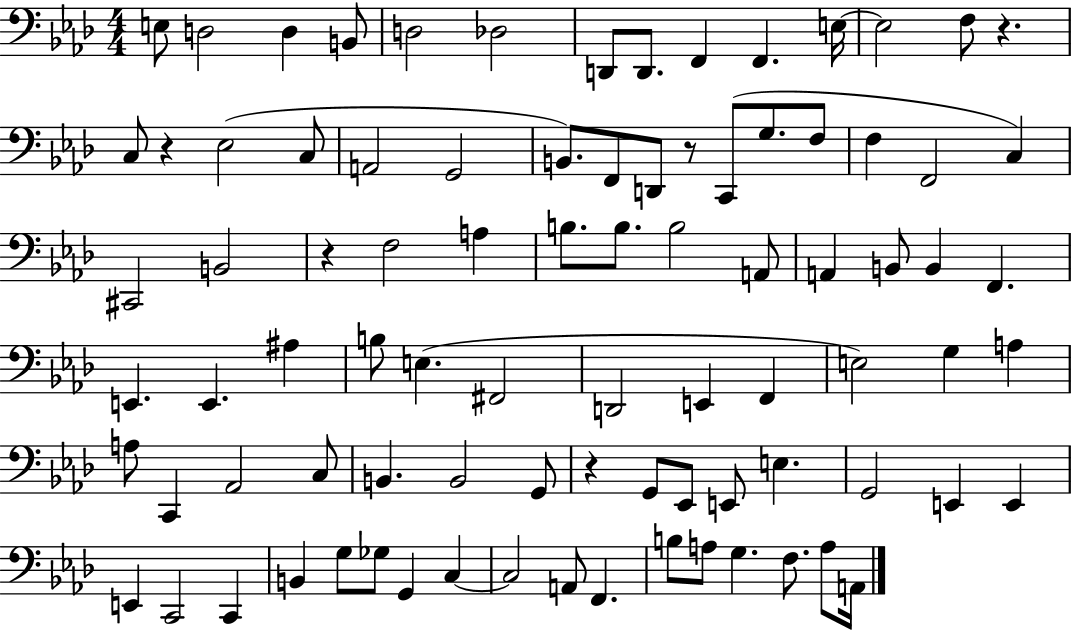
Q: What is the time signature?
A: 4/4